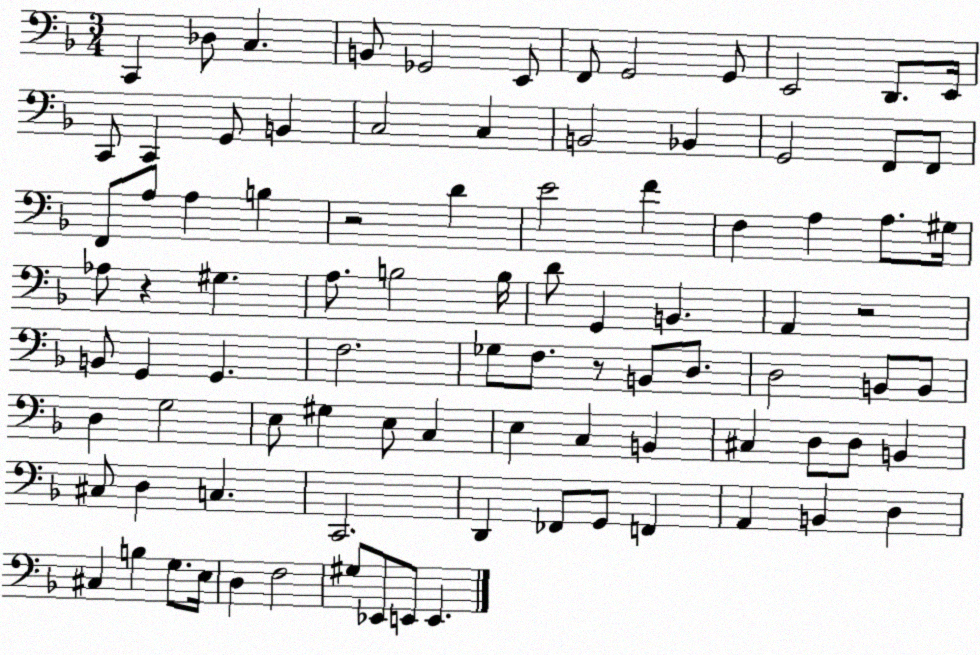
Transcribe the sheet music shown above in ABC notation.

X:1
T:
M:3/4
L:1/8
K:F clef=bass
C,,2 _D, C,3 | =B,, _G,,4 E,, | F,, G,,4 G,, | E,,4 D,,3/2 E,,/2 |
C,, C,,2 G,, =B,,2 | C,4 C,2 | =B,,4 _B,,2 | G,,4 F,, F,, |
F,, A, A,2 =B,2 | z4 D2 | E4 F2 | F,2 A,2 A,3/2 ^G,/2 |
_A, z2 ^G,3 | A,3/2 =B,4 =B,/2 | D G,,2 =B,,3 | A,,2 z4 |
=B,, G,,2 G,,3 | F,6 | _G, F,3/2 z =B,, D,3/2 | D,4 =B,, =B,, |
D,2 G,4 | E, ^G,2 E, C,2 | E,2 C,2 =B,,2 | ^C,2 D, D, =B,,2 |
^C, D,2 =C,3 | C,,6 | D,,2 _F,, G,, =F,,2 | A,,2 =B,,2 D,2 |
^C,2 =B,2 G,3/2 E,/2 | D,2 F,4 | ^G, _E,, =E,, =E,,3 |]